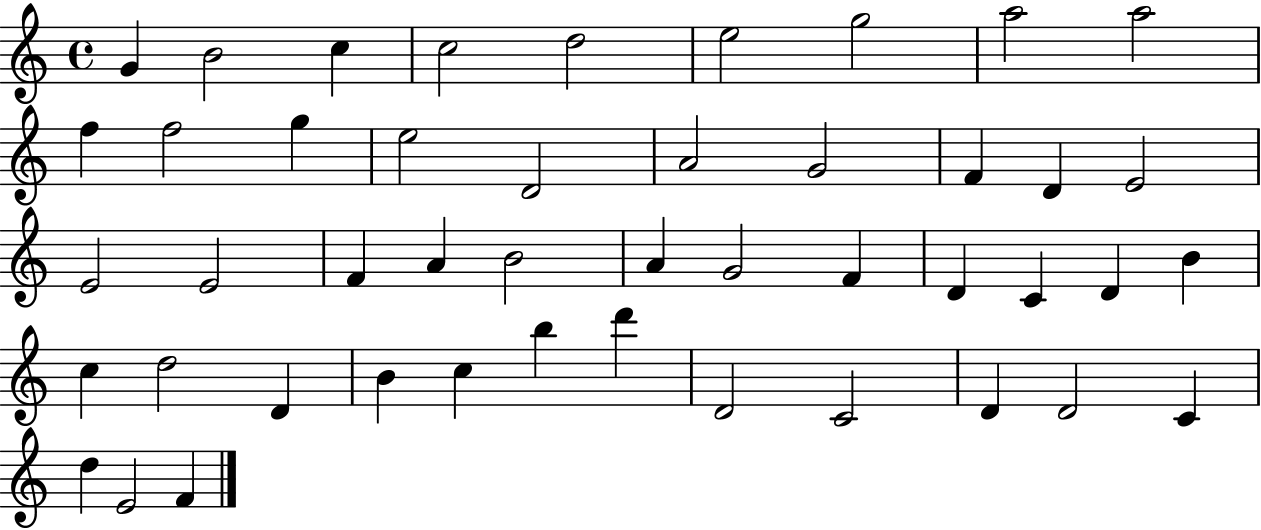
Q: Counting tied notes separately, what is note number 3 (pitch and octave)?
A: C5